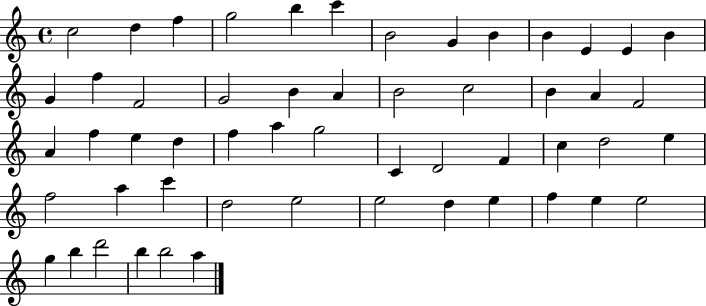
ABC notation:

X:1
T:
M:C
L:1/8
K:C
c4 d2 f2 | g4 b2 c'2 | B4 G2 B2 | B2 E2 E2 B2 |
G2 f2 F4 | G4 B2 A2 | B4 c4 | B2 A2 F4 |
A2 f2 e2 d2 | f2 a2 g4 | C2 D4 F2 | c2 d4 e2 |
f4 a2 c'2 | d4 e4 | e4 d2 e2 | f2 e2 e4 |
g2 b2 d'4 | b2 b4 a2 |]